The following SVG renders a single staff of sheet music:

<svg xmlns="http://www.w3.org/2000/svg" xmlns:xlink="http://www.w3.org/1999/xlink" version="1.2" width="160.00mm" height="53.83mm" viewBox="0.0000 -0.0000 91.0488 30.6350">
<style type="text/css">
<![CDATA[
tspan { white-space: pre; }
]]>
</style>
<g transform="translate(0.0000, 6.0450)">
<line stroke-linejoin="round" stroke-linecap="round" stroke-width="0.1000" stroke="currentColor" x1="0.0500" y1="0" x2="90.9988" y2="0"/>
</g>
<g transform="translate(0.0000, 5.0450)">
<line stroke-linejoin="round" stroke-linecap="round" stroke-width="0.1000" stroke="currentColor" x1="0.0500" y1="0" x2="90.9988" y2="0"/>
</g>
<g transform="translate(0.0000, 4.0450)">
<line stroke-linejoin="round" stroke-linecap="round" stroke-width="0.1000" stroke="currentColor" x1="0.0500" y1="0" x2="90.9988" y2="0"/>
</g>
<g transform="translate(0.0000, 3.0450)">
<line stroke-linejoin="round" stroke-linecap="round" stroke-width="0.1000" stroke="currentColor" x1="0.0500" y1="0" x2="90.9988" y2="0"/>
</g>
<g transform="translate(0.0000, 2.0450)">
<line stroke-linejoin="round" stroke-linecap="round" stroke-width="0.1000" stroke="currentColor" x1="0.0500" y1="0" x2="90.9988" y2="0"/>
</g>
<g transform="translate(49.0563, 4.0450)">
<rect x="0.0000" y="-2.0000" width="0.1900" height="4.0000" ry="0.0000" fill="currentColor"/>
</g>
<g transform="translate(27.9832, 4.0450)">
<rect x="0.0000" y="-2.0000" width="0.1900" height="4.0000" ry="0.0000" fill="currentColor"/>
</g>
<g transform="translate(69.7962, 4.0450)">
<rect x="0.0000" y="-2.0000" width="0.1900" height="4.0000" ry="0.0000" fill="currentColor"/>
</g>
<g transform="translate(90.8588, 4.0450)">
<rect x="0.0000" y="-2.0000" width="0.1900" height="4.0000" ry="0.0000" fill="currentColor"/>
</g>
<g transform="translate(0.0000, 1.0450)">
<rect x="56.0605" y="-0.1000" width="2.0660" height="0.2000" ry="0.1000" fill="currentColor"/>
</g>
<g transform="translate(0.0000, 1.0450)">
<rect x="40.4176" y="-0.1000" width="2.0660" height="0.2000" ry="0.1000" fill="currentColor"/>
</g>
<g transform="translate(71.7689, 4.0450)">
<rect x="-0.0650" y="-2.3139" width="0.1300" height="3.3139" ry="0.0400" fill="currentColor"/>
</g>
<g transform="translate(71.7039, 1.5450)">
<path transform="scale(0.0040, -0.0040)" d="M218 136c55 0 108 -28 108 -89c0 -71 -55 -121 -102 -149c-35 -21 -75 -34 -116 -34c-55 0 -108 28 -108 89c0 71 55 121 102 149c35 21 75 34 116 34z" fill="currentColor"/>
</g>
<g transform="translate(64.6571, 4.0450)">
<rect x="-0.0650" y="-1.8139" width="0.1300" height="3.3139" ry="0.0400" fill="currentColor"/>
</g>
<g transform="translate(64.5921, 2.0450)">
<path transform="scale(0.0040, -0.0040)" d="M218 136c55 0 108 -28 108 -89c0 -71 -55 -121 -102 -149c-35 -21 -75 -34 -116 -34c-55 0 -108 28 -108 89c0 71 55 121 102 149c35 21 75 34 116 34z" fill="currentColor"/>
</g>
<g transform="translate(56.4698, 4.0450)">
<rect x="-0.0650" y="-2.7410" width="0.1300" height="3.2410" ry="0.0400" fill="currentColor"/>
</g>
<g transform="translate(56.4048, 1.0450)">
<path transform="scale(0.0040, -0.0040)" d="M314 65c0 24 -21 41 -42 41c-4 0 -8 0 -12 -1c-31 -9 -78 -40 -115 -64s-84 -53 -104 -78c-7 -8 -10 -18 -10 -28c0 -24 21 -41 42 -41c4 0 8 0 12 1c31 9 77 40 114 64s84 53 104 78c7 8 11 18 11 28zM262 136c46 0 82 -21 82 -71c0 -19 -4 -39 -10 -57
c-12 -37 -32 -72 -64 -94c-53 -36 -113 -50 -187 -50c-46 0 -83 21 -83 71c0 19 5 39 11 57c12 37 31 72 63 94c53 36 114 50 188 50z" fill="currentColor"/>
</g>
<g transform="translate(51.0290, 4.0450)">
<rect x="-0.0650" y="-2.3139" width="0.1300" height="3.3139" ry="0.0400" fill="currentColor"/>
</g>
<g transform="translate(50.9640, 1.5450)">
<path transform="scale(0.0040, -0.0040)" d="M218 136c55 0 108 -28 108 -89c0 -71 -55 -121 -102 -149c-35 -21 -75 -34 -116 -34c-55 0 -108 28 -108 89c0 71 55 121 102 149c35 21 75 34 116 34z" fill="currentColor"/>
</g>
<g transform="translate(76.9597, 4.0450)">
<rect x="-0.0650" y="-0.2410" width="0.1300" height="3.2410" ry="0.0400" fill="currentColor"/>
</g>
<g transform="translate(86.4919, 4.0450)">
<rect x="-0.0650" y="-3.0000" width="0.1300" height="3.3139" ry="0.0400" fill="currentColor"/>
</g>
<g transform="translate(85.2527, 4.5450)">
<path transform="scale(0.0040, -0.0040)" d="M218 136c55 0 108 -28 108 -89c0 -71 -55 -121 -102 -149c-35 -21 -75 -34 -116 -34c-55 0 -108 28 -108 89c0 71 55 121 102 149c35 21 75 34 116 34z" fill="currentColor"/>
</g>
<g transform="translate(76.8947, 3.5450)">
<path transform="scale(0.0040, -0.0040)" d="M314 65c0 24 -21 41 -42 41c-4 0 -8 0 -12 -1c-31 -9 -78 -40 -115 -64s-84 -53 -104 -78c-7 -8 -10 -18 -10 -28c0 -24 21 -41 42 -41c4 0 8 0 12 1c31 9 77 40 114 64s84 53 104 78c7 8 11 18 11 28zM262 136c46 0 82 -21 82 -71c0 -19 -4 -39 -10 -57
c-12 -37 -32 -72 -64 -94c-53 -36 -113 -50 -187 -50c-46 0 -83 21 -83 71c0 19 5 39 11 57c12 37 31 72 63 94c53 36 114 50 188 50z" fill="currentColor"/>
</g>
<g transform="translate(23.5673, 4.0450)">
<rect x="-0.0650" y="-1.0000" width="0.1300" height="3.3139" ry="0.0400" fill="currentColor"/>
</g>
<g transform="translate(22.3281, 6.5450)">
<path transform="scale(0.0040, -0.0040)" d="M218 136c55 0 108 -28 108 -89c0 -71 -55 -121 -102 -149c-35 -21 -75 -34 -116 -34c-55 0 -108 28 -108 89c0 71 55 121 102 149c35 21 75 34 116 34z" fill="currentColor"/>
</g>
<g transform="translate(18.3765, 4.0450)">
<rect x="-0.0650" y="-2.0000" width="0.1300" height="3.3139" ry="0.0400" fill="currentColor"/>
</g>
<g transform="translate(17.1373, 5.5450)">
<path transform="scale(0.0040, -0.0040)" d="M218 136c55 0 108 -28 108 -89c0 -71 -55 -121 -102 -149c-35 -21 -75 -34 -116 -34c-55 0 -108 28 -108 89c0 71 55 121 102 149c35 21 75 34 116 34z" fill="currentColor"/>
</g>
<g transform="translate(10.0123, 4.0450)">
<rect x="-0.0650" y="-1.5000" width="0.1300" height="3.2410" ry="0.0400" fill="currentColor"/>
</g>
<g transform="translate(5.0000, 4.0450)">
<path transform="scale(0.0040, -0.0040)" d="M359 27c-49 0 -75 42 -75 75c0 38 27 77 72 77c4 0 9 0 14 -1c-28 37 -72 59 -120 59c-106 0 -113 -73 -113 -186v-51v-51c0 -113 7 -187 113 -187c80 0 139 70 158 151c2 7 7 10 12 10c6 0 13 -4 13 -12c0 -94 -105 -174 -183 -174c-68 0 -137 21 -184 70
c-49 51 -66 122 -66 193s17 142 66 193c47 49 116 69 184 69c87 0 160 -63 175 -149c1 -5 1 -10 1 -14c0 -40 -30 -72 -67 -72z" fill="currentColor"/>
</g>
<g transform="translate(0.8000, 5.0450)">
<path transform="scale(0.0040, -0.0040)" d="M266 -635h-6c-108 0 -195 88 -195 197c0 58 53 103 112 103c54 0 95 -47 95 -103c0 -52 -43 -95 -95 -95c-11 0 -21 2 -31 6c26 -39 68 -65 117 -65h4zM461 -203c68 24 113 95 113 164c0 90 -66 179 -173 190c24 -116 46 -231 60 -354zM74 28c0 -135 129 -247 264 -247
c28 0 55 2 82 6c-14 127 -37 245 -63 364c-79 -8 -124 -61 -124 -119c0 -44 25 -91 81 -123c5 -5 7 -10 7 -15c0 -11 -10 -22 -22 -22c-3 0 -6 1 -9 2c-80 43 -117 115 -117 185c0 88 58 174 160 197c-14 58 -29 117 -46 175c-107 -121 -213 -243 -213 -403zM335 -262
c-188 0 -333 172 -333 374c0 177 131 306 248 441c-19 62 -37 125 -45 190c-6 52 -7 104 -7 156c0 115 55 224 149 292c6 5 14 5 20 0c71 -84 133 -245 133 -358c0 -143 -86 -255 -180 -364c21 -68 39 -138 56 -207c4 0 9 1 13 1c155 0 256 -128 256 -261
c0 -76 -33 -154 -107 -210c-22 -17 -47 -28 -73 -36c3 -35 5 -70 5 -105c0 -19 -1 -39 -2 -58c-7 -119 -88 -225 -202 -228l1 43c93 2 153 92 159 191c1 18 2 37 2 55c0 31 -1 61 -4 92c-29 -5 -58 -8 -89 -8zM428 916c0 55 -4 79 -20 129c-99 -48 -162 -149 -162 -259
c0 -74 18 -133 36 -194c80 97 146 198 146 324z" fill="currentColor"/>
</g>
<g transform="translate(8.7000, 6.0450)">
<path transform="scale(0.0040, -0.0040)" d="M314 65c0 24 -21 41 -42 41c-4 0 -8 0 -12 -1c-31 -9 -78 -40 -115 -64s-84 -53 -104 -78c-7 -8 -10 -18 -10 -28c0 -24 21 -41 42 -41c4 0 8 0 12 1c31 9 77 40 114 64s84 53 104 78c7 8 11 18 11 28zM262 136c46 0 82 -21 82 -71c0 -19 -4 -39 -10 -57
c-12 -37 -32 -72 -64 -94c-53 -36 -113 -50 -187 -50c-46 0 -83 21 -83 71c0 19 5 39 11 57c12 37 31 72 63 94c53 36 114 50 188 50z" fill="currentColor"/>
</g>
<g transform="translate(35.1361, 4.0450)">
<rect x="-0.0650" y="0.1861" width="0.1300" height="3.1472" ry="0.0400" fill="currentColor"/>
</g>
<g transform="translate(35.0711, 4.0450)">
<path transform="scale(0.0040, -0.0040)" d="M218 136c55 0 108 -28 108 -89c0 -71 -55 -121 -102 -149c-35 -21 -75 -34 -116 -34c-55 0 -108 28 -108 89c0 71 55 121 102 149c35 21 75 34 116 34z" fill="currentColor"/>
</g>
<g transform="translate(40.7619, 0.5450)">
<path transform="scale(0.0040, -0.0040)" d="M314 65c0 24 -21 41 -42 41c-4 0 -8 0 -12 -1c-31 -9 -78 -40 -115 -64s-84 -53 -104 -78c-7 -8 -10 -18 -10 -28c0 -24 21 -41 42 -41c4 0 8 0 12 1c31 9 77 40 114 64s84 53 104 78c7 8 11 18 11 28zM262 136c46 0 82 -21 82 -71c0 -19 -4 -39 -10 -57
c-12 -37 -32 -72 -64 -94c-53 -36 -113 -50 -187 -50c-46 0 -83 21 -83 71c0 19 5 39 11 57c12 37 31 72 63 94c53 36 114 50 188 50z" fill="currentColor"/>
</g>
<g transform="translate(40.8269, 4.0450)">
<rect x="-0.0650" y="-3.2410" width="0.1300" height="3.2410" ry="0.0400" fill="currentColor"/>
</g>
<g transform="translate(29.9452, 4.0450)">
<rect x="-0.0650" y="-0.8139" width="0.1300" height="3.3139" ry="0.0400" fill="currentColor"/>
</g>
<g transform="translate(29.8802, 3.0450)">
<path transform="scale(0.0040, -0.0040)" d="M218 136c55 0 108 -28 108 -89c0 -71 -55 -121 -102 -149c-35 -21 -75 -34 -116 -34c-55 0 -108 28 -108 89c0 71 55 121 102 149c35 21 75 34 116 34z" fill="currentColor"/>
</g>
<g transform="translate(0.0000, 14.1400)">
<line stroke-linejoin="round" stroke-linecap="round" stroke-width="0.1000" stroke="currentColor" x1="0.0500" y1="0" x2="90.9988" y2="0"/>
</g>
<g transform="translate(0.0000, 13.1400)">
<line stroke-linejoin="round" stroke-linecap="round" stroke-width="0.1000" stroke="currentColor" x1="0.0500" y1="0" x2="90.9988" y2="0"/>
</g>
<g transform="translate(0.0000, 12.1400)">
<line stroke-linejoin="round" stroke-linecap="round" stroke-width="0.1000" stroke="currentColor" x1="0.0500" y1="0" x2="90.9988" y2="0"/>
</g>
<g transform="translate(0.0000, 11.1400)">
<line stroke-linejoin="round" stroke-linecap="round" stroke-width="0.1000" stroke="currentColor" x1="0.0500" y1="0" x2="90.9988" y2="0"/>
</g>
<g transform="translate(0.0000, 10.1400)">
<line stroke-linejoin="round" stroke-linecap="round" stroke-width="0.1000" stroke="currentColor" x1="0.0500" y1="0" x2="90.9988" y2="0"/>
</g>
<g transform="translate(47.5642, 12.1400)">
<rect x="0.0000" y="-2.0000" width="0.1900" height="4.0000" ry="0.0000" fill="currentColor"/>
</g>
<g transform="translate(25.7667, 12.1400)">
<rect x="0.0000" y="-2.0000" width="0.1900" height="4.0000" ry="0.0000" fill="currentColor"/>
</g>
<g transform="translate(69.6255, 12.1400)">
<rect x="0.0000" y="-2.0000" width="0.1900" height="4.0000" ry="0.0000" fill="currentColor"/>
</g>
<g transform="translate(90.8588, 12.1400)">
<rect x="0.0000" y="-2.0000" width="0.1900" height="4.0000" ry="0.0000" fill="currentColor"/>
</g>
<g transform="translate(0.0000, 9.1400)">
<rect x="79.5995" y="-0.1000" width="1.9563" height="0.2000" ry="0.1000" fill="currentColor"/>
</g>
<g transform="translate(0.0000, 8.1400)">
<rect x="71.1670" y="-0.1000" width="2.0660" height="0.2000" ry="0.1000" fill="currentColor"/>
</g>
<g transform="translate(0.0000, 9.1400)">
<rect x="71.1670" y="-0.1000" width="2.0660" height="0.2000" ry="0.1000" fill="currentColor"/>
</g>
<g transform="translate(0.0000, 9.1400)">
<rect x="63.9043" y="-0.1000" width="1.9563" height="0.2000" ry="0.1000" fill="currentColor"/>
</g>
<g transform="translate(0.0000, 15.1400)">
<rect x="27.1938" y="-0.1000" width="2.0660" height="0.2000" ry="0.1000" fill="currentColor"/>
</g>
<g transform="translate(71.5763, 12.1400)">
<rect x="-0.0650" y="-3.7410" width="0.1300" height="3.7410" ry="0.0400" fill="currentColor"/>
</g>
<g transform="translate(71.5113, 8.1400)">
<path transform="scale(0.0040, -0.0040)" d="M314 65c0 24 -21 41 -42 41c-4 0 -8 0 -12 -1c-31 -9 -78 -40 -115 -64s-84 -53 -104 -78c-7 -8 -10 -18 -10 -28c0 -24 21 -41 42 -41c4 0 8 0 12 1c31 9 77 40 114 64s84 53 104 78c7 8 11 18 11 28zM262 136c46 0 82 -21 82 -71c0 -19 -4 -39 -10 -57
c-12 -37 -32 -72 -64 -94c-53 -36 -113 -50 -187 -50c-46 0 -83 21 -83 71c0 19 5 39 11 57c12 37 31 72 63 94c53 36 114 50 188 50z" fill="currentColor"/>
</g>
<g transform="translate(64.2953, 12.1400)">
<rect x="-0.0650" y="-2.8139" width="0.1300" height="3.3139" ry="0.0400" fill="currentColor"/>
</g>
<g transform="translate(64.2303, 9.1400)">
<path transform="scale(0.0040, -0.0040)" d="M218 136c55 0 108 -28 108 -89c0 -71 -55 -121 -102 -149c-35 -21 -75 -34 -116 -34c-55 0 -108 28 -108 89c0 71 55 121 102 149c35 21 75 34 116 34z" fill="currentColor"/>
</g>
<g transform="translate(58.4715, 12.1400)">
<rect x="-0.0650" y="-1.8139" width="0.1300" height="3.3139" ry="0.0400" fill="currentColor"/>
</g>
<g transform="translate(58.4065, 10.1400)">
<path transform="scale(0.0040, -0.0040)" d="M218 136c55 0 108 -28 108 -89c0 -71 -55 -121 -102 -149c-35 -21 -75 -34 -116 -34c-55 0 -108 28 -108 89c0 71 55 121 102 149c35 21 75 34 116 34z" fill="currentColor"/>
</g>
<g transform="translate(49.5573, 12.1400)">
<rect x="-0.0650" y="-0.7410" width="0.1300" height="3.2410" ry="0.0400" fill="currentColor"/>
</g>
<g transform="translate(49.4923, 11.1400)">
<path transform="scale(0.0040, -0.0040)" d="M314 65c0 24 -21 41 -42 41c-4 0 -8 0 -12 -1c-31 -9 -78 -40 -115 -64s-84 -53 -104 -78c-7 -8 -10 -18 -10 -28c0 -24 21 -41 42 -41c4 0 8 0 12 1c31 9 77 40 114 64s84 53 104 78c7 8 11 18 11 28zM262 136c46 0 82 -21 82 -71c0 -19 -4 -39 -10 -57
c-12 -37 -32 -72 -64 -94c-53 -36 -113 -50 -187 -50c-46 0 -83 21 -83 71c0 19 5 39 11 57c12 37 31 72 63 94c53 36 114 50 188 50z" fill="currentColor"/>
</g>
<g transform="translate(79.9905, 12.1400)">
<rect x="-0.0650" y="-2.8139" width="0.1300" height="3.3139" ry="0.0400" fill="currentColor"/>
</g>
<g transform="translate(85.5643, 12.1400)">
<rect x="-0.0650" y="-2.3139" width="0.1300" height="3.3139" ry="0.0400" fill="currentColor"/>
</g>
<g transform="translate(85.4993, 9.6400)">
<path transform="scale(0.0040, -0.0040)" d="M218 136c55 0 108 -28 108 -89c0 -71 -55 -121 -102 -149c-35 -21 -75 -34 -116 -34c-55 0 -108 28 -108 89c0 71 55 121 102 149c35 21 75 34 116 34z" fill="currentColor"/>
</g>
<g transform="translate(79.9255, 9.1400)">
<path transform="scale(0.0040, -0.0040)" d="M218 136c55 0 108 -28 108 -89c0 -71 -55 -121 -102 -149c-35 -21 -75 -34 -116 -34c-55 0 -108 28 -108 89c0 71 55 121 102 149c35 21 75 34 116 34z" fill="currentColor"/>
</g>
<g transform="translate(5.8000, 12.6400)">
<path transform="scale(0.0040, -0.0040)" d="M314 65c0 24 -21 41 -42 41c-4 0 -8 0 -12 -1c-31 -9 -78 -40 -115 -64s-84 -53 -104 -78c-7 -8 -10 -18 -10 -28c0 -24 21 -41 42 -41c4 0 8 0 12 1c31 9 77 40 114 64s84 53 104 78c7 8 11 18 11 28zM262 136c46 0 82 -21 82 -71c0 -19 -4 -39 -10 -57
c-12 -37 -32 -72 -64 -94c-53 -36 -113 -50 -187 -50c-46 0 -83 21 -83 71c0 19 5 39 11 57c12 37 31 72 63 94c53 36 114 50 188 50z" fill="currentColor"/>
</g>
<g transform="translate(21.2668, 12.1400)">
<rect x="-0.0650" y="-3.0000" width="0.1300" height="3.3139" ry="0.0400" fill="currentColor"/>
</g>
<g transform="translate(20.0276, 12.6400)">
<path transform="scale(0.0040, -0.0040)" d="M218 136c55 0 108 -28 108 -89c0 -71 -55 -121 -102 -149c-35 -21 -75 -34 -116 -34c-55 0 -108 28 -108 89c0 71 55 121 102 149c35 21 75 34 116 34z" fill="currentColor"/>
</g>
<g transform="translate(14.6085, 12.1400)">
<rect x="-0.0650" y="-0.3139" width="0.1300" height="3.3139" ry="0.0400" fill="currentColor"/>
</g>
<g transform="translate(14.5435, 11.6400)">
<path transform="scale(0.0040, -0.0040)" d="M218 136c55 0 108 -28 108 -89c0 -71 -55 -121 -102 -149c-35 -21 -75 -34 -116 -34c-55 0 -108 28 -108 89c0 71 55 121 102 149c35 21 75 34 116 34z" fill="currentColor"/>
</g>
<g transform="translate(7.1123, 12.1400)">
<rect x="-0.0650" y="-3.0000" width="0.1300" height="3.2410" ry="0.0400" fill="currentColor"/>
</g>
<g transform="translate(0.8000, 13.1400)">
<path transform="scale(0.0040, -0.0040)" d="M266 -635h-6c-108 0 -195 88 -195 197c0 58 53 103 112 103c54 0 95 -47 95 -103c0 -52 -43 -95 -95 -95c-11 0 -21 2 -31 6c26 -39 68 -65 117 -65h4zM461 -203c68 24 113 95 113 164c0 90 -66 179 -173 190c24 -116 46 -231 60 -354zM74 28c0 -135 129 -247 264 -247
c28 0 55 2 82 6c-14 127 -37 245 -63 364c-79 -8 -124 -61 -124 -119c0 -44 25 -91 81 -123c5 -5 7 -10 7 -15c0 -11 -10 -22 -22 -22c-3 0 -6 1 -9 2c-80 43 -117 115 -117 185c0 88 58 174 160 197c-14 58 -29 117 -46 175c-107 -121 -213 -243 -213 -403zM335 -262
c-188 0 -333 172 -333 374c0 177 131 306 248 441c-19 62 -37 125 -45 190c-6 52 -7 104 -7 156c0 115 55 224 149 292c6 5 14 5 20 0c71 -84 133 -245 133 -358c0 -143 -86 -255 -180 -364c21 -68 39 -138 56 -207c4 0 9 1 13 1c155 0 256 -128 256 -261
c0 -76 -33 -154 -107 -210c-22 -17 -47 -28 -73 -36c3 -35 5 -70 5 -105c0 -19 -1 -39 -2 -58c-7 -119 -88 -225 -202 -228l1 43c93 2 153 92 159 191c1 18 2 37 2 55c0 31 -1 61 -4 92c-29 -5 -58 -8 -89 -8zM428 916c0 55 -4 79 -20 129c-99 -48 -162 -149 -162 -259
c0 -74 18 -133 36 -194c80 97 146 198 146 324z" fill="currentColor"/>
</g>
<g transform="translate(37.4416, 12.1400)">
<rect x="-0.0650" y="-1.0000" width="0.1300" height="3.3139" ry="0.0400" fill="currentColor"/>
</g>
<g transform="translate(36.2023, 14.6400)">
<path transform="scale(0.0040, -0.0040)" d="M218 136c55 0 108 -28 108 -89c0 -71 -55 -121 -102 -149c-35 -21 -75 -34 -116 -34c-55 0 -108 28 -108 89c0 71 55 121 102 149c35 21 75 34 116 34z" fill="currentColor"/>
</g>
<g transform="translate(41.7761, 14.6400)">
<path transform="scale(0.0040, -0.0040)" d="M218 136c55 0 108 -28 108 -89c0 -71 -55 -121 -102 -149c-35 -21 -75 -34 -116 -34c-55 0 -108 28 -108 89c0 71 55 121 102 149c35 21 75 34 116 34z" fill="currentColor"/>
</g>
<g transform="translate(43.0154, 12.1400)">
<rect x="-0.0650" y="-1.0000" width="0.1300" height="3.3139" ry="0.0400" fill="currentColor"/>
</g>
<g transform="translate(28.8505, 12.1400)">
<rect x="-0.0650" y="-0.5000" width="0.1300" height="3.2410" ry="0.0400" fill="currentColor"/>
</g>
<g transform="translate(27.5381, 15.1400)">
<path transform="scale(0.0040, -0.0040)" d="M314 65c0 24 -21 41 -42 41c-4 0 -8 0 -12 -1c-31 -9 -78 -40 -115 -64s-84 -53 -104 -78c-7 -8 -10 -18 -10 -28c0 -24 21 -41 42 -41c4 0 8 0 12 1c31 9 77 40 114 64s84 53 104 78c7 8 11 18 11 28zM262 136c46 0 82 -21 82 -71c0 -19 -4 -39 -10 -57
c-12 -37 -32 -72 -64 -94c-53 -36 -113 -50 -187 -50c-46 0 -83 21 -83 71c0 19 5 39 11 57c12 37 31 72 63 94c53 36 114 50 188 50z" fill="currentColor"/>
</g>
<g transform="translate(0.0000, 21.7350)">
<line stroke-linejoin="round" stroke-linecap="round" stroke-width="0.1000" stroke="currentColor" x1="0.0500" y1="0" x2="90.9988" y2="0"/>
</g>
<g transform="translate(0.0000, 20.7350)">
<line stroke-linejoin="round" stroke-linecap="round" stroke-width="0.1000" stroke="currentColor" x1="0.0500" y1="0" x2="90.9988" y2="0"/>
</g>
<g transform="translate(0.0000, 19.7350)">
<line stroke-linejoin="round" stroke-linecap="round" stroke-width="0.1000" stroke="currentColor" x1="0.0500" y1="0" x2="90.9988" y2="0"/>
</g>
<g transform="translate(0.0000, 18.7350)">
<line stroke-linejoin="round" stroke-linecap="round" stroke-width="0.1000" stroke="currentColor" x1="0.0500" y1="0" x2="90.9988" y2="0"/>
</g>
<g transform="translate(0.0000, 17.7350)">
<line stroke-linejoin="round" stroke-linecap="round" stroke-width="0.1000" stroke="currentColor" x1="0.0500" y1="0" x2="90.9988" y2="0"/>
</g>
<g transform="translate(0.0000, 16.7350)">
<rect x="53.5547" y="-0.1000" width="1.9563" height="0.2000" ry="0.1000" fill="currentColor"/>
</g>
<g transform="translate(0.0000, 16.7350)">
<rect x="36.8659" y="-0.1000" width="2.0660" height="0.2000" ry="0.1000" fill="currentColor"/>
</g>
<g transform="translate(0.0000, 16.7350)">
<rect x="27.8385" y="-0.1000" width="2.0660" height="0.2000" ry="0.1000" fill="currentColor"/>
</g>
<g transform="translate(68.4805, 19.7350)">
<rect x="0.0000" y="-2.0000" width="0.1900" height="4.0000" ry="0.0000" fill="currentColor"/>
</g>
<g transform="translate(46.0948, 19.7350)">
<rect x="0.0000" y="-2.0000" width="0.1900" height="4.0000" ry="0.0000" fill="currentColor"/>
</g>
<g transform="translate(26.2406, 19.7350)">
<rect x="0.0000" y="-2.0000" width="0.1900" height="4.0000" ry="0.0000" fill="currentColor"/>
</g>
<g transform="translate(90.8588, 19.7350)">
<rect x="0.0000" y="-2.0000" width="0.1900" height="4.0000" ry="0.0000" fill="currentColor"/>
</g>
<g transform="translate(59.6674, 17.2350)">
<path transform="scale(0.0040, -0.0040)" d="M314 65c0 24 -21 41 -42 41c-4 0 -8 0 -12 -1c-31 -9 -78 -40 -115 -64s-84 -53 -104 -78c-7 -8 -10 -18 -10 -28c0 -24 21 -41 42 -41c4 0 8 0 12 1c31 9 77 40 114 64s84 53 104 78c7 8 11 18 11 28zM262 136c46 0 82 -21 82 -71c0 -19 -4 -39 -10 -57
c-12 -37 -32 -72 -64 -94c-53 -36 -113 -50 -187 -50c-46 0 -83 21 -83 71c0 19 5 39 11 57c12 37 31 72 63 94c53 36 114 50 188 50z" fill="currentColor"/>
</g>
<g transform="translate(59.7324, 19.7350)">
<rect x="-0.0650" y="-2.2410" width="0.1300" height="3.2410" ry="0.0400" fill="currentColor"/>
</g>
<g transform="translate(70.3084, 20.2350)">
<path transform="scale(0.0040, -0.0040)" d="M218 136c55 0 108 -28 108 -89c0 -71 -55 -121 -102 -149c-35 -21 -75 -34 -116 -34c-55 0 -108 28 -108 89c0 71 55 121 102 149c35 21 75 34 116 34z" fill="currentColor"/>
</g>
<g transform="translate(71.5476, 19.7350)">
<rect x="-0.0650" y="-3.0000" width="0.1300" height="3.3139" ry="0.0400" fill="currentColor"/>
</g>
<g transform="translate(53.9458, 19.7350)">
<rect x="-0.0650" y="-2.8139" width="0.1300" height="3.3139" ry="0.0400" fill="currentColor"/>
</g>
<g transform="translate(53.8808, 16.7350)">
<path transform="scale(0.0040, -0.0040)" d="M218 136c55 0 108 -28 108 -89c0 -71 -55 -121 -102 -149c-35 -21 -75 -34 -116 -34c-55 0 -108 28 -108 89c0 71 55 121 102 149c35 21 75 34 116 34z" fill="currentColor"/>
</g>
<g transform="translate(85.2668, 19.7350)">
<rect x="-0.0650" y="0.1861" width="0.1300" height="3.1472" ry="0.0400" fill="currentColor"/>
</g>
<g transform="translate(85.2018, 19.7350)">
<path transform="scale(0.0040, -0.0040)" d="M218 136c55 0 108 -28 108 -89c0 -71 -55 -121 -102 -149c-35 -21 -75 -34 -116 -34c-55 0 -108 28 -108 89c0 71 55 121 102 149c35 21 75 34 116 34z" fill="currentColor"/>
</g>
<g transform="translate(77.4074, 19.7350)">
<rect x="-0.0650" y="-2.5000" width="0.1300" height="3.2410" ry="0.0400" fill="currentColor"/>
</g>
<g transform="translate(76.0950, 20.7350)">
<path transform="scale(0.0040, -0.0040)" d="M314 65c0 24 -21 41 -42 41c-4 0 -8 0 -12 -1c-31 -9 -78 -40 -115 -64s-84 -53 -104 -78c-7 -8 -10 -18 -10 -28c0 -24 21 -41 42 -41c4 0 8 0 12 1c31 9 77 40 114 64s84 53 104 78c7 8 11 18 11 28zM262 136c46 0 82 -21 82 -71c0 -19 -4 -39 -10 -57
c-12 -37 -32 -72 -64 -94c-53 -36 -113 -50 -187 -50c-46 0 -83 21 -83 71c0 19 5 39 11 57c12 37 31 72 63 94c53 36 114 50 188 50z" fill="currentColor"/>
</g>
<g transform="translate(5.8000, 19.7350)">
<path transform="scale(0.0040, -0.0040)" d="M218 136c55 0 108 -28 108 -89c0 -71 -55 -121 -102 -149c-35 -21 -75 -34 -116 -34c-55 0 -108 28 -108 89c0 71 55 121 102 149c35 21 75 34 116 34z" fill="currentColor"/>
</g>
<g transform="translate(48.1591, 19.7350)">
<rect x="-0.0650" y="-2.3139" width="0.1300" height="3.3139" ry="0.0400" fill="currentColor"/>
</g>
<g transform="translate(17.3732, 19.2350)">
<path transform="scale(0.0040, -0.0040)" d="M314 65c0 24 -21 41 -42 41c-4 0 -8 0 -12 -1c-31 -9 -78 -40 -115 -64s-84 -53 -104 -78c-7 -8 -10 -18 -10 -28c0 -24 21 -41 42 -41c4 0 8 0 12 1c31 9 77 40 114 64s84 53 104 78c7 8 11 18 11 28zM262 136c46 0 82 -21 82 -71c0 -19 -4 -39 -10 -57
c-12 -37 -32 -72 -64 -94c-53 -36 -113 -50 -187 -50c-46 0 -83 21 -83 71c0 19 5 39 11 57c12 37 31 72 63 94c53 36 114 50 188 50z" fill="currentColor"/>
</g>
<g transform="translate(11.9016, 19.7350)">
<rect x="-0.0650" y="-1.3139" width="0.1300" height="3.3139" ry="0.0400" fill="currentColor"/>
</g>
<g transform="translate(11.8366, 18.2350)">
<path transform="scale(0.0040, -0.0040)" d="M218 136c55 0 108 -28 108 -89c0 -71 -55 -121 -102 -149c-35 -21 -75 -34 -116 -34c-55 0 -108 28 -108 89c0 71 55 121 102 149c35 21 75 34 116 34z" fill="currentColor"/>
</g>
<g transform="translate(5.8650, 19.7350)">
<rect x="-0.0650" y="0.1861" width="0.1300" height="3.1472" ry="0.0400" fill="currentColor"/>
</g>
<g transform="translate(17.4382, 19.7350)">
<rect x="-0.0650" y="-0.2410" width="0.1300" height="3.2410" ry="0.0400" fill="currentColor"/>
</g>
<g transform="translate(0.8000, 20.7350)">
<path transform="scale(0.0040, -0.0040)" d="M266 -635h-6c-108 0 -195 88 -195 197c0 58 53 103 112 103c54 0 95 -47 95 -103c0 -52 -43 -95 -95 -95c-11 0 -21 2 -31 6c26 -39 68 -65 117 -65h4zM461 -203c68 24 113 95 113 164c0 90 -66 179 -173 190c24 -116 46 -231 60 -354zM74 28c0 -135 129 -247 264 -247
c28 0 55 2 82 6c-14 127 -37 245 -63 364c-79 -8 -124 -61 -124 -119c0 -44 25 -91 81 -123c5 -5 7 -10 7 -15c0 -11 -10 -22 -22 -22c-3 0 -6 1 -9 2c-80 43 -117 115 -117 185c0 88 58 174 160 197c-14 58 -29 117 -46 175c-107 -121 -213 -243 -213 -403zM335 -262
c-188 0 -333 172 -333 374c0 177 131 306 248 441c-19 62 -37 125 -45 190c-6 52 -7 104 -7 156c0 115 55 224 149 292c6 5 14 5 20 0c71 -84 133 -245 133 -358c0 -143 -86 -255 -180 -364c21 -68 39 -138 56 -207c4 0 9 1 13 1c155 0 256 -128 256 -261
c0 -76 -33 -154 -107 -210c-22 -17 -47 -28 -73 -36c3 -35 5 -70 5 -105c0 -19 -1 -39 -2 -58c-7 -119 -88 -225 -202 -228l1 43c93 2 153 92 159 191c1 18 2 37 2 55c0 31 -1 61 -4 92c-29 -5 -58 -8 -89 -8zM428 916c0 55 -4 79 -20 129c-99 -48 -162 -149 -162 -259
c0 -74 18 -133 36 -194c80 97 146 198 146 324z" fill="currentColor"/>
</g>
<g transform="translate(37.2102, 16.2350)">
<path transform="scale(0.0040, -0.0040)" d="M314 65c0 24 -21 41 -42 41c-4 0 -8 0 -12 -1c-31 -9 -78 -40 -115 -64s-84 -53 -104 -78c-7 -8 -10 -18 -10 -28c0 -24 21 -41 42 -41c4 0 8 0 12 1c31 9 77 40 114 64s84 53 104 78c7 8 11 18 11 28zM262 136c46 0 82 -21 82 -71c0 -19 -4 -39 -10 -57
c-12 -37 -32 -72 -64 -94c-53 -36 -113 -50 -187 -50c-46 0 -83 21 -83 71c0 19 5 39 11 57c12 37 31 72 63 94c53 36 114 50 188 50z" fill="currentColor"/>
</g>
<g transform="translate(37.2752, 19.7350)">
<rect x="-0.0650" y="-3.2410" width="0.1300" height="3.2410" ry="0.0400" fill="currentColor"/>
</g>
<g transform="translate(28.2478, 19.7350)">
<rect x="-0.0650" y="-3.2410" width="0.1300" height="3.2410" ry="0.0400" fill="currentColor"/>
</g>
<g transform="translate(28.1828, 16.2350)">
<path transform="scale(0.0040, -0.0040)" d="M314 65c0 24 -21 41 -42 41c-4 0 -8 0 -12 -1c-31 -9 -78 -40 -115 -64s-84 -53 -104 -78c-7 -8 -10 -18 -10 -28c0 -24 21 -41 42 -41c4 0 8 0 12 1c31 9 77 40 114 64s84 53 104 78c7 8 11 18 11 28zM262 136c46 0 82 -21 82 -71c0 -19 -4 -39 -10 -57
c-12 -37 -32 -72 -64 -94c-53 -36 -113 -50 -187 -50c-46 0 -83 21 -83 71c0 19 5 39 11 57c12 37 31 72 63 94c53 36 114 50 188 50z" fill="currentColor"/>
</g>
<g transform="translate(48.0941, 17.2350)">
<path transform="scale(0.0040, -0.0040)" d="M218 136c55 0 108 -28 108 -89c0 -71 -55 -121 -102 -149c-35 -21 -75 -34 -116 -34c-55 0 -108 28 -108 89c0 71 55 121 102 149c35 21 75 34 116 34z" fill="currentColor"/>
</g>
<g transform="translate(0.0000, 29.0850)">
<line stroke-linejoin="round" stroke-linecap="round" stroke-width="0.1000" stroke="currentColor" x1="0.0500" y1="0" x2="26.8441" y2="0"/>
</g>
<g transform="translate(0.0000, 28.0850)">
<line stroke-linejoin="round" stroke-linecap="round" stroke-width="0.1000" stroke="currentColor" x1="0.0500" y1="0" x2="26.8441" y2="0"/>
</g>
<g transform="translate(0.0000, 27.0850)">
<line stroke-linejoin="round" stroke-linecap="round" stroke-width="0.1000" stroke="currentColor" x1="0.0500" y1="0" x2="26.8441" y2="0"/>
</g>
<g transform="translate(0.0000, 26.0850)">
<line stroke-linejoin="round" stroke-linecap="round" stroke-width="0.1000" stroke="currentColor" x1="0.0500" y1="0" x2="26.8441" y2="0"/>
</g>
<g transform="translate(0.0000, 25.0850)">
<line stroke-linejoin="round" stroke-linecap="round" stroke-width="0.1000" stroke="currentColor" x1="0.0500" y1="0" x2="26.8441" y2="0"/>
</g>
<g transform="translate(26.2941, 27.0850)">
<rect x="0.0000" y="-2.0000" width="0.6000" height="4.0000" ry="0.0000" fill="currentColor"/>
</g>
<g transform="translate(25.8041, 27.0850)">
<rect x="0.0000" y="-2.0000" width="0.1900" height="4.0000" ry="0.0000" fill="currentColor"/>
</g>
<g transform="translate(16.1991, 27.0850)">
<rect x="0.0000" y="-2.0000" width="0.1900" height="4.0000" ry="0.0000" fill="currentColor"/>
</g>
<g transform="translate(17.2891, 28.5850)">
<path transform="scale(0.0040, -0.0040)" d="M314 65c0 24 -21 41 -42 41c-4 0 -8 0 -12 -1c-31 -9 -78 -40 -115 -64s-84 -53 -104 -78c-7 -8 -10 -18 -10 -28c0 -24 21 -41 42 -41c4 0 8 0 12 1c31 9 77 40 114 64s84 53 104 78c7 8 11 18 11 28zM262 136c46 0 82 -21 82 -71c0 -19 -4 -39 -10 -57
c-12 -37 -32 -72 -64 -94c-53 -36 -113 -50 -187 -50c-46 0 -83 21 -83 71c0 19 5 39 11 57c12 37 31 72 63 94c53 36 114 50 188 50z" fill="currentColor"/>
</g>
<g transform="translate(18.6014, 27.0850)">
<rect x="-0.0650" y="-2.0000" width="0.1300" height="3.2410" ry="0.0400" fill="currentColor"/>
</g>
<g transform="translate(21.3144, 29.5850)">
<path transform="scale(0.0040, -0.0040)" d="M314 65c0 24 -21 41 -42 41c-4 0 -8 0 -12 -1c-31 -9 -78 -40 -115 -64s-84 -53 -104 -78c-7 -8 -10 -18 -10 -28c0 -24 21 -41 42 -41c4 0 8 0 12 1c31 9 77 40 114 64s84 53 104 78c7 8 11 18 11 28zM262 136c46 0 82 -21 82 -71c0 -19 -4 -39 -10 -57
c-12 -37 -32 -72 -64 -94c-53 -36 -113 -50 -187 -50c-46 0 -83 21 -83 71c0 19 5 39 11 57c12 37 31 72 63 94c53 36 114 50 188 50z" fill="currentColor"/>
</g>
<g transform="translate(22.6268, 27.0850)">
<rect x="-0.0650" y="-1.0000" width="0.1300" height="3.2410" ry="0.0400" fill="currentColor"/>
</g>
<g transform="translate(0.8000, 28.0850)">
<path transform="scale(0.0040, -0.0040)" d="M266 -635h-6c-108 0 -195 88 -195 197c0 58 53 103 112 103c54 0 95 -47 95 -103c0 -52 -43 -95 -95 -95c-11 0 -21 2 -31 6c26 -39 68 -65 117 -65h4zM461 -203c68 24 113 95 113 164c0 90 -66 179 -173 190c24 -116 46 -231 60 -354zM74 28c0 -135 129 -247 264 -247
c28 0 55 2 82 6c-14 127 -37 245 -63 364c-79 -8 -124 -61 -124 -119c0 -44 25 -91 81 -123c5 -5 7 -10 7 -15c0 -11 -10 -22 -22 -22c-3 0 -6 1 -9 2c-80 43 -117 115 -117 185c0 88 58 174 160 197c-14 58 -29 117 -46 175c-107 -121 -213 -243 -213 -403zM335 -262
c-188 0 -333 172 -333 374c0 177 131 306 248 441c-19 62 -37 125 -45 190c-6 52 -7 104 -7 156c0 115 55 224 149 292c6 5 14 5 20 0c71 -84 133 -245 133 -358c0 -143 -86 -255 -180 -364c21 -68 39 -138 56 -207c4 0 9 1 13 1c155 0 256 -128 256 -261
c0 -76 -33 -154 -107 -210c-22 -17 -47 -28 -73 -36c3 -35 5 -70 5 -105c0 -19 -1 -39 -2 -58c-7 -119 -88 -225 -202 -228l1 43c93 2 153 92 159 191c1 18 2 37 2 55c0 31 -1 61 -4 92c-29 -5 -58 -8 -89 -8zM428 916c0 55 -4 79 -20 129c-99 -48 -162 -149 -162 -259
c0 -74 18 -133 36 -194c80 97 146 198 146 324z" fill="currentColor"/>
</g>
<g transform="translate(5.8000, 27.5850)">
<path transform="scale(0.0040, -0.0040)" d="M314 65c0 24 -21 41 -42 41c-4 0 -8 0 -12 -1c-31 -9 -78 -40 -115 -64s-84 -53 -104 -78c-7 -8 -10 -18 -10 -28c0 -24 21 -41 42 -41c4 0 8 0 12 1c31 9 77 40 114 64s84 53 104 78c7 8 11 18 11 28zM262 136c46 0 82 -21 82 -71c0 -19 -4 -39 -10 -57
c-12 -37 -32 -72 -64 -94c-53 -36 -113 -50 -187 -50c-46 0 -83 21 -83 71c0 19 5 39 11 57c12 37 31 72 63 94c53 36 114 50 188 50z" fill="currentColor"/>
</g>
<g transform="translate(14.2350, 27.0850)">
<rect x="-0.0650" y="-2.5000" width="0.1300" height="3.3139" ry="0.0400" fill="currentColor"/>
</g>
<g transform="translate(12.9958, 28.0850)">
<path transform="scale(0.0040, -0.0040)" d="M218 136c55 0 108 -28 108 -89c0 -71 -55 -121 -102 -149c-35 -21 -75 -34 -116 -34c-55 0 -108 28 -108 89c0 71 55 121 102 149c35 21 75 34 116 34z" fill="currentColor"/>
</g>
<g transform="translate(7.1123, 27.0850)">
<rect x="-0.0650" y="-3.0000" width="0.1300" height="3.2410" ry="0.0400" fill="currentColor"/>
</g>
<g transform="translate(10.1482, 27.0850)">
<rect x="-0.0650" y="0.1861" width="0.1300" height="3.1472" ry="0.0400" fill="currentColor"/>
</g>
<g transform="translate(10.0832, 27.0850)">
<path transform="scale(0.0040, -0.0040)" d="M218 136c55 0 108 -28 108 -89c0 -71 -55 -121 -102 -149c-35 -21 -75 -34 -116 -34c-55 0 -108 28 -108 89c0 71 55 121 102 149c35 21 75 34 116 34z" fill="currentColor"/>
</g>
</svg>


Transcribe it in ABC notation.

X:1
T:
M:C
L:1/8
K:C
E4 F2 D2 | d2 B2 b4 | g2 a4 f2 | g2 c4 A2 |
A4 c2 A2 | C4 D2 D2 | d4 f2 a2 | c'4 a2 g2 |
B2 e2 c4 | b4 b4 | g2 a2 g4 | A2 G4 B2 |
A4 B2 G2 | F4 D4 |]